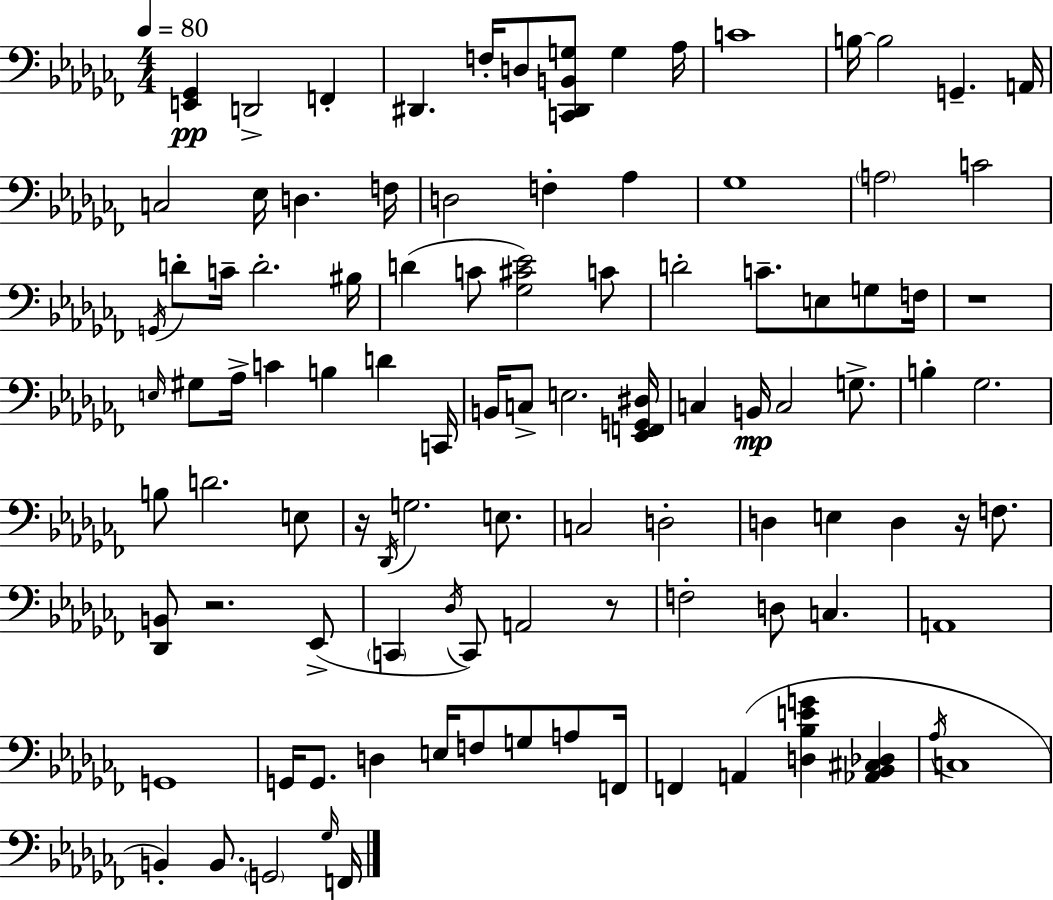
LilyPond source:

{
  \clef bass
  \numericTimeSignature
  \time 4/4
  \key aes \minor
  \tempo 4 = 80
  <e, ges,>4\pp d,2-> f,4-. | dis,4. f16-. d8 <c, dis, b, g>8 g4 aes16 | c'1 | b16~ b2 g,4.-- a,16 | \break c2 ees16 d4. f16 | d2 f4-. aes4 | ges1 | \parenthesize a2 c'2 | \break \acciaccatura { g,16 } d'8-. c'16-- d'2.-. bis16 | d'4( c'8 <ges cis' ees'>2) c'8 | d'2-. c'8.-- e8 g8 f16 | r1 | \break \grace { e16 } gis8 aes16-> c'4 b4 d'4 c,16 | b,16 c8-> e2. <ees, f, g, dis>16 | c4 b,16\mp c2 g8.-> | b4-. ges2. | \break b8 d'2. e8 | r16 \acciaccatura { des,16 } g2. e8. | c2 d2-. | d4 e4 d4 r16 f8. | \break <des, b,>8 r2. ees,8->( | \parenthesize c,4 \acciaccatura { des16 } c,8) a,2 r8 | f2-. d8 c4. | a,1 | \break g,1 | g,16 g,8. d4 e16 f8 g8 a8 f,16 | f,4 a,4( <d bes e' g'>4 <aes, bes, cis des>4 | \acciaccatura { aes16 } c1 | \break b,4-.) b,8. \parenthesize g,2 \grace { ges16 } f,16 | \bar "|."
}